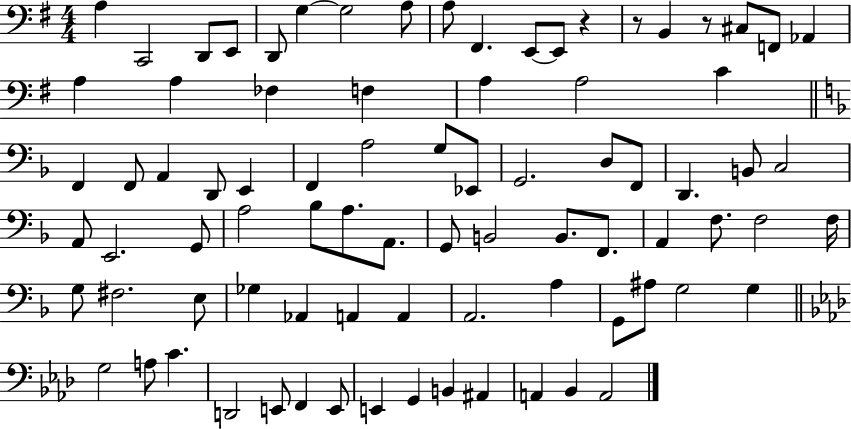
A3/q C2/h D2/e E2/e D2/e G3/q G3/h A3/e A3/e F#2/q. E2/e E2/e R/q R/e B2/q R/e C#3/e F2/e Ab2/q A3/q A3/q Fb3/q F3/q A3/q A3/h C4/q F2/q F2/e A2/q D2/e E2/q F2/q A3/h G3/e Eb2/e G2/h. D3/e F2/e D2/q. B2/e C3/h A2/e E2/h. G2/e A3/h Bb3/e A3/e. A2/e. G2/e B2/h B2/e. F2/e. A2/q F3/e. F3/h F3/s G3/e F#3/h. E3/e Gb3/q Ab2/q A2/q A2/q A2/h. A3/q G2/e A#3/e G3/h G3/q G3/h A3/e C4/q. D2/h E2/e F2/q E2/e E2/q G2/q B2/q A#2/q A2/q Bb2/q A2/h